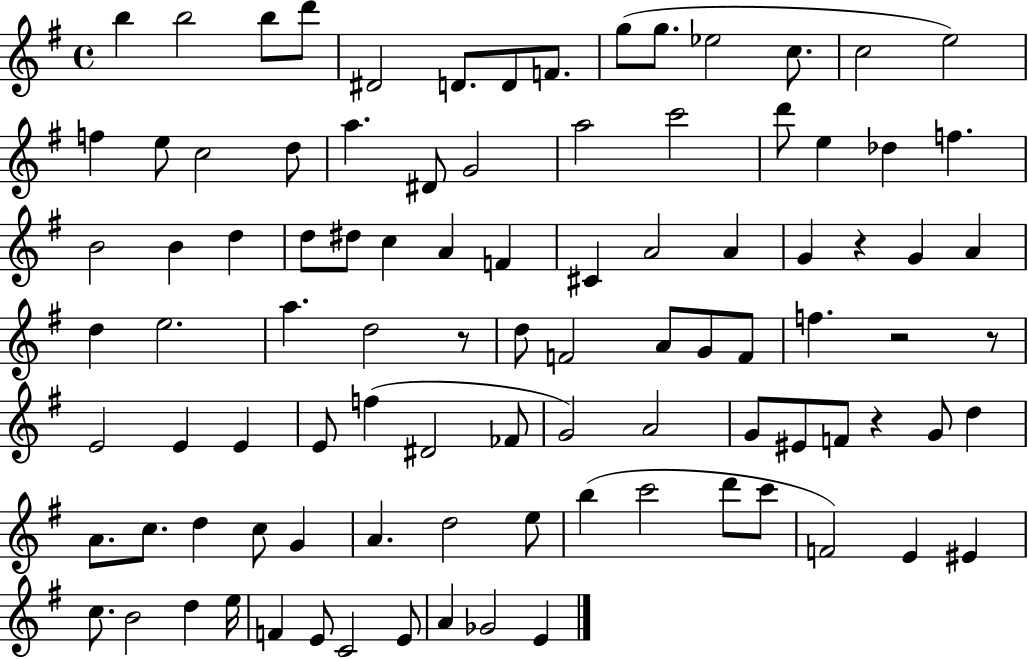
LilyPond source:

{
  \clef treble
  \time 4/4
  \defaultTimeSignature
  \key g \major
  b''4 b''2 b''8 d'''8 | dis'2 d'8. d'8 f'8. | g''8( g''8. ees''2 c''8. | c''2 e''2) | \break f''4 e''8 c''2 d''8 | a''4. dis'8 g'2 | a''2 c'''2 | d'''8 e''4 des''4 f''4. | \break b'2 b'4 d''4 | d''8 dis''8 c''4 a'4 f'4 | cis'4 a'2 a'4 | g'4 r4 g'4 a'4 | \break d''4 e''2. | a''4. d''2 r8 | d''8 f'2 a'8 g'8 f'8 | f''4. r2 r8 | \break e'2 e'4 e'4 | e'8 f''4( dis'2 fes'8 | g'2) a'2 | g'8 eis'8 f'8 r4 g'8 d''4 | \break a'8. c''8. d''4 c''8 g'4 | a'4. d''2 e''8 | b''4( c'''2 d'''8 c'''8 | f'2) e'4 eis'4 | \break c''8. b'2 d''4 e''16 | f'4 e'8 c'2 e'8 | a'4 ges'2 e'4 | \bar "|."
}